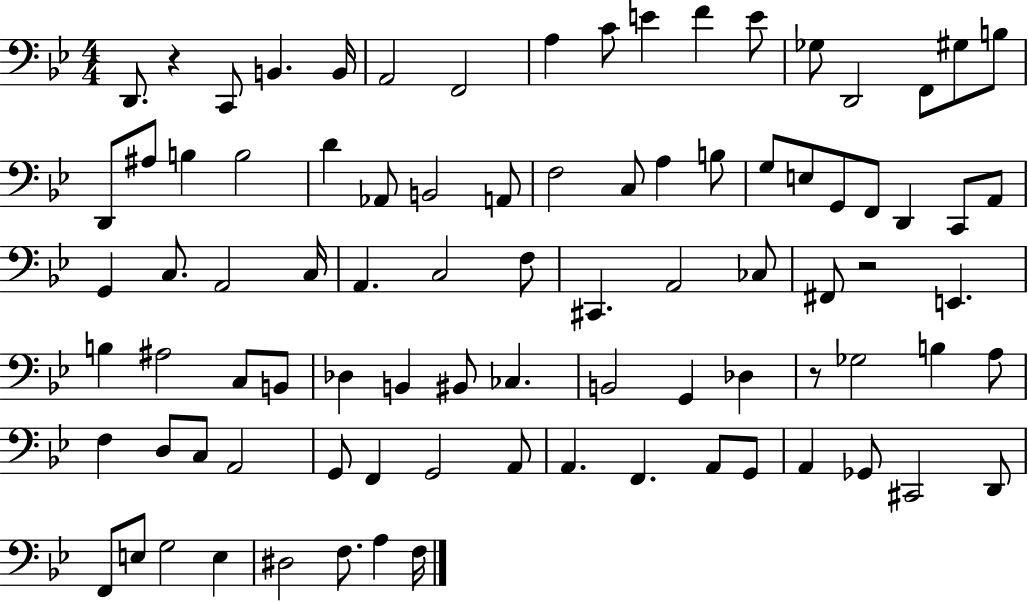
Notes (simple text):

D2/e. R/q C2/e B2/q. B2/s A2/h F2/h A3/q C4/e E4/q F4/q E4/e Gb3/e D2/h F2/e G#3/e B3/e D2/e A#3/e B3/q B3/h D4/q Ab2/e B2/h A2/e F3/h C3/e A3/q B3/e G3/e E3/e G2/e F2/e D2/q C2/e A2/e G2/q C3/e. A2/h C3/s A2/q. C3/h F3/e C#2/q. A2/h Cb3/e F#2/e R/h E2/q. B3/q A#3/h C3/e B2/e Db3/q B2/q B#2/e Cb3/q. B2/h G2/q Db3/q R/e Gb3/h B3/q A3/e F3/q D3/e C3/e A2/h G2/e F2/q G2/h A2/e A2/q. F2/q. A2/e G2/e A2/q Gb2/e C#2/h D2/e F2/e E3/e G3/h E3/q D#3/h F3/e. A3/q F3/s